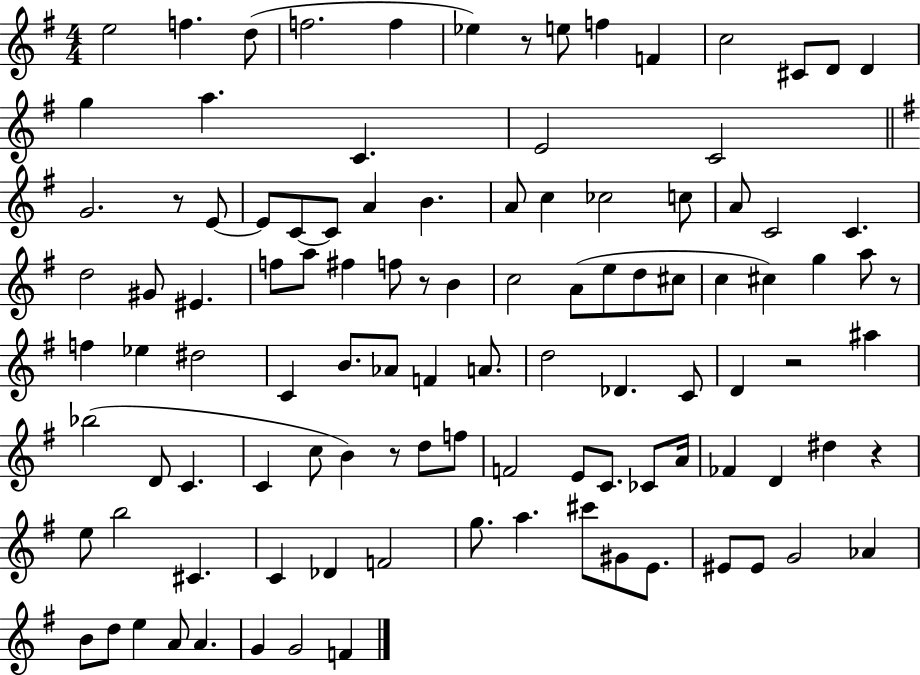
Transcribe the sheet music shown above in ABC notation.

X:1
T:
M:4/4
L:1/8
K:G
e4 =f3 (d | =f6 =f2 | _e2) z =e =f2 =F2 | c4 ^C D D2 |
g2 a3 C3 | E4 C4 ||
K:Em
G6 z E- | E C- C A2 B3 | A c2 _c4 =c | A C4 C3 |
d4 ^G ^E3 | =f a ^f2 =f z B2 | c4 (A e d ^c | c2 ^c2) g2 a z |
=f2 _e2 ^d4 | C2 B3/2 _A =F2 =A3/2 | d4 _D3 C | D2 z4 ^a2 |
(_b4 D C3 | C2 c B2) z d =f | =F4 E C3/2 _C A/2 | _F2 D2 ^d2 z2 |
e b4 ^C3 | C2 _D2 =F4 | g3/2 a3 ^c' ^G E3/2 | ^E ^E G4 _A2 |
B d e2 A A3 | G2 G4 =F2 |]